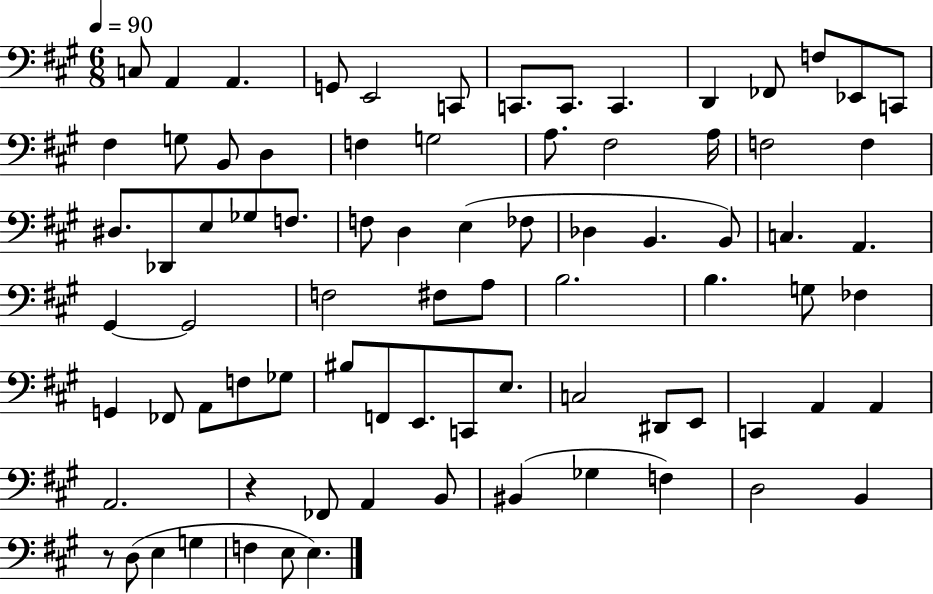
X:1
T:
M:6/8
L:1/8
Q:1/4=90
K:A clef=bass
=C, A,,2 A,,3 | =G,, E,,4 =C,, | =C,,3/2 =C,,3/2 =C,,3 | D,,2 _F,, =F, _E,, =C,, |
F,2 =G, B,, D,2 | =F,2 =G,4 | A,3/2 F,4 A,/2 | =F,4 =F,2 |
^D,3/2 _D,, E, _G, =F,3/2 | =F, D,2 (E,2 _F, | _D,2 B,,3 B,,) | =C,3 A,,3 |
G,,2- G,,4 | =F,4 ^F, A, | B,6 | B,3 =G, _F,2 |
=G,,2 _F,, A,, =F, _G, | ^B, =F,, E,,3/2 =C,, E,3/2 | =C,4 ^D,, E,, | =C,,2 A,,2 A,,2 |
A,,6 | z2 _F,, A,,2 B,, | (^B,,2 _G,2 =F,2) | D,4 B,,2 |
z (D, E,2 =G,2 | =F,2 E, E,3) |]